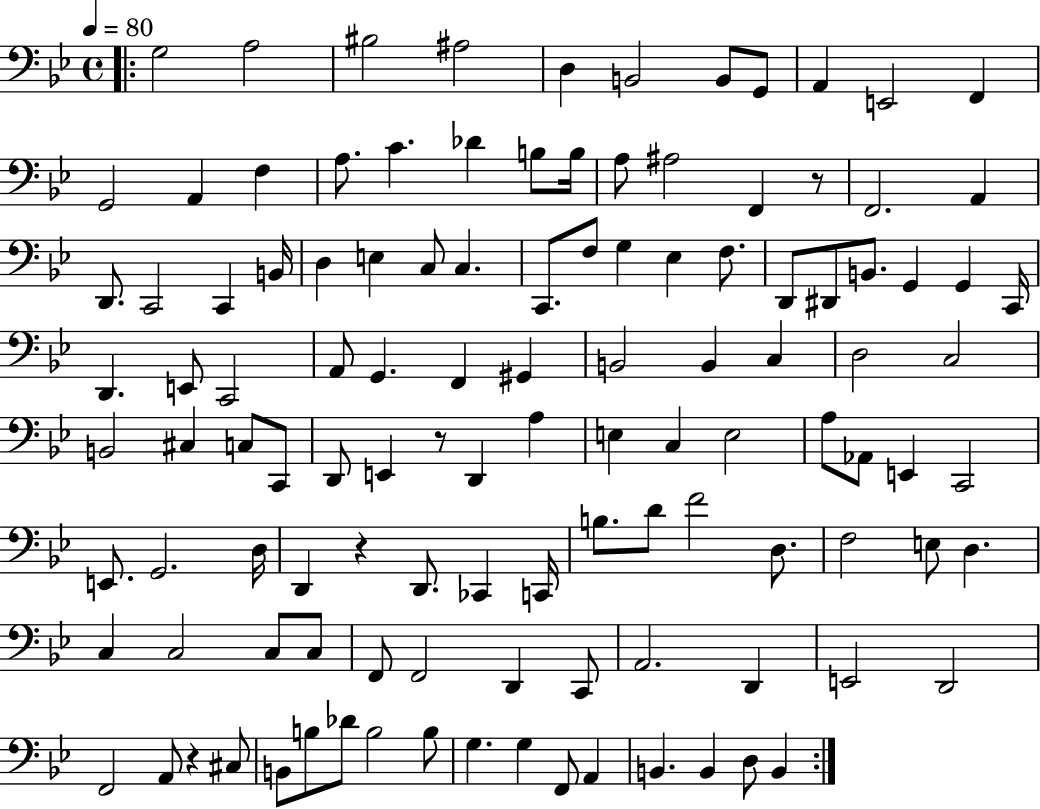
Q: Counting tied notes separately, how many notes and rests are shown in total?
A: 116